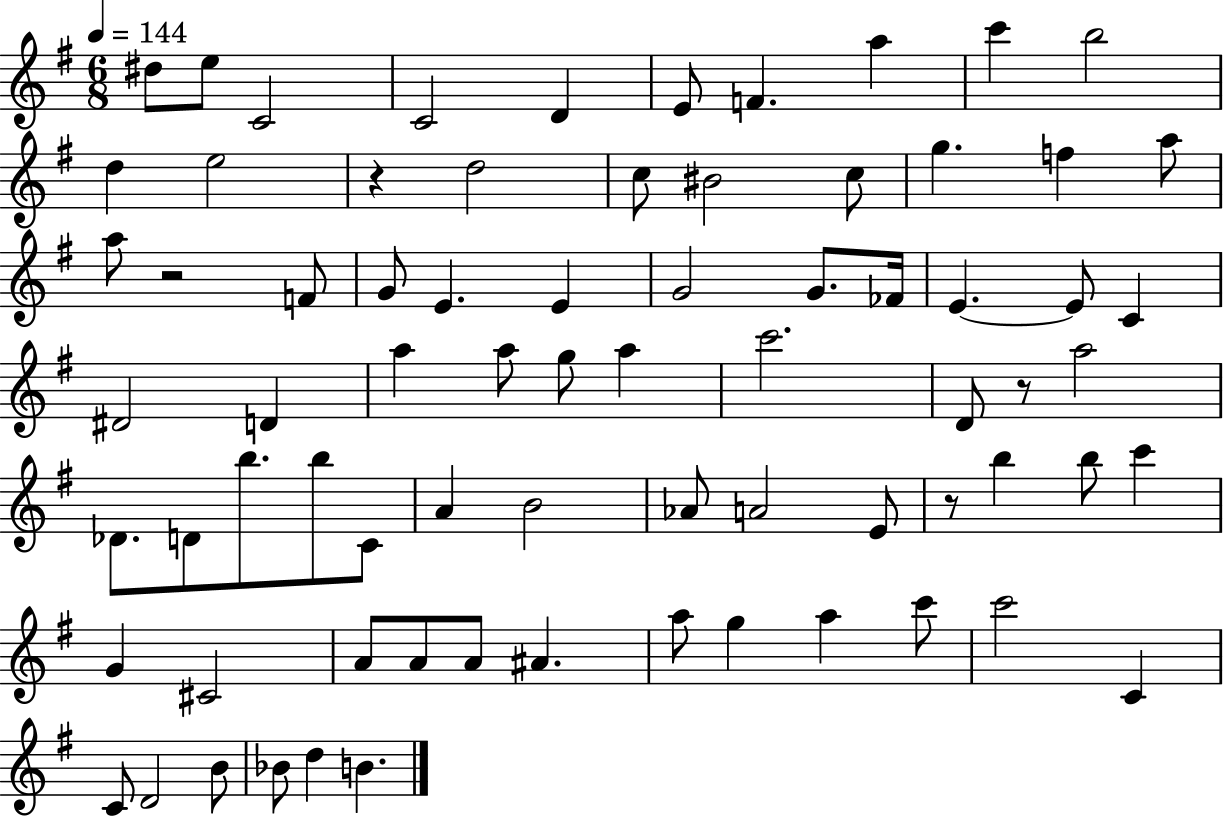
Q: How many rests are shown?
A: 4